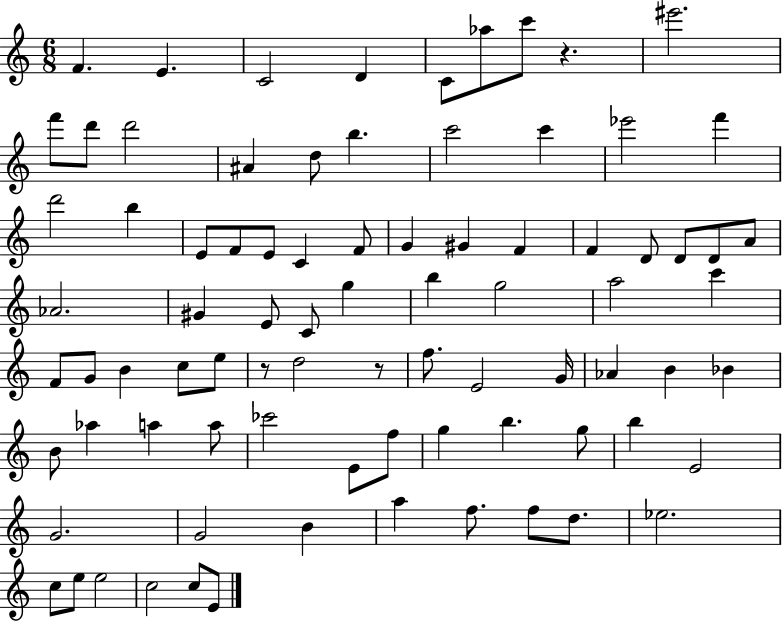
{
  \clef treble
  \numericTimeSignature
  \time 6/8
  \key c \major
  f'4. e'4. | c'2 d'4 | c'8 aes''8 c'''8 r4. | eis'''2. | \break f'''8 d'''8 d'''2 | ais'4 d''8 b''4. | c'''2 c'''4 | ees'''2 f'''4 | \break d'''2 b''4 | e'8 f'8 e'8 c'4 f'8 | g'4 gis'4 f'4 | f'4 d'8 d'8 d'8 a'8 | \break aes'2. | gis'4 e'8 c'8 g''4 | b''4 g''2 | a''2 c'''4 | \break f'8 g'8 b'4 c''8 e''8 | r8 d''2 r8 | f''8. e'2 g'16 | aes'4 b'4 bes'4 | \break b'8 aes''4 a''4 a''8 | ces'''2 e'8 f''8 | g''4 b''4. g''8 | b''4 e'2 | \break g'2. | g'2 b'4 | a''4 f''8. f''8 d''8. | ees''2. | \break c''8 e''8 e''2 | c''2 c''8 e'8 | \bar "|."
}